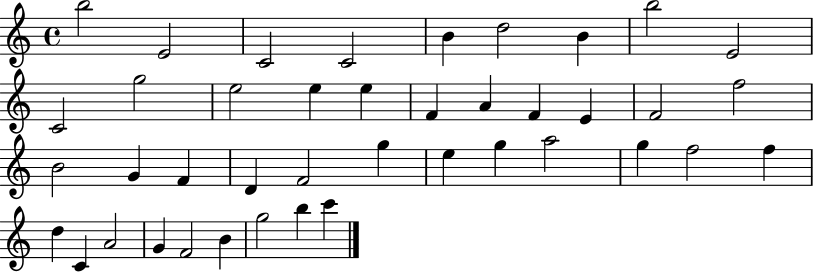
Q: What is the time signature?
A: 4/4